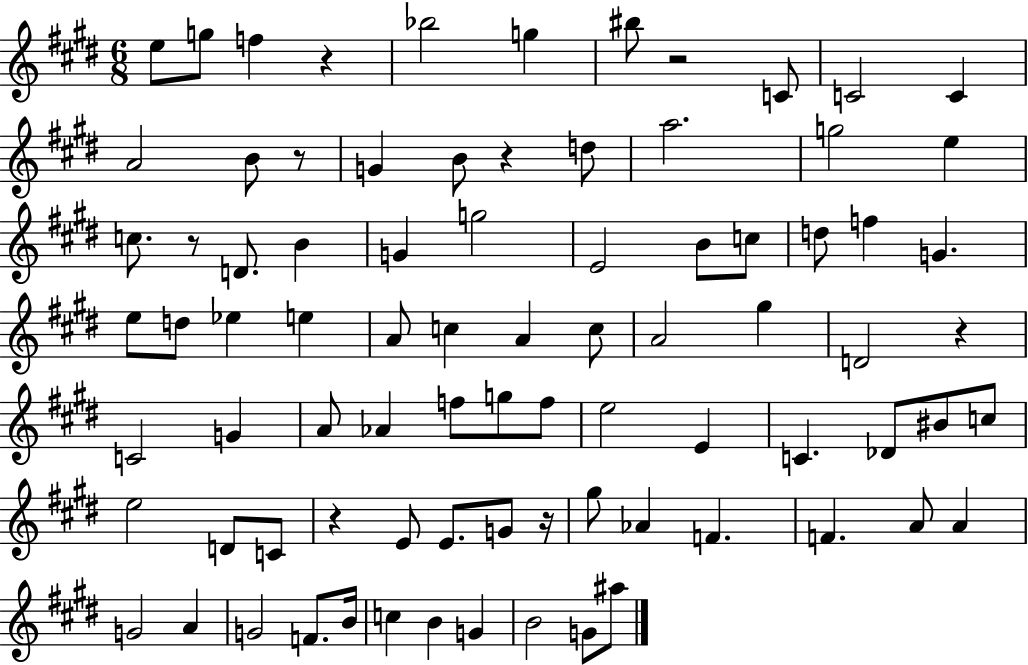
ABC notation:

X:1
T:
M:6/8
L:1/8
K:E
e =g =f2 z2 | _b4 =g2 | ^b z4 =C | =C4 =C2 |
A4 B z | =G2 B z2 =d | a6 | =g4 e2 |
=c3/2 z =D3/2 B2 | =G2 =g4 | E4 B =c | =d =f2 =G3 |
e =d _e2 =e2 | A =c2 A2 =c | A4 g2 | =D4 z2 |
=C4 =G2 | A _A2 =f =g =f | e4 E2 | =C3 _D ^B =c |
e4 =D =C | z2 E E3/2 =G z/2 | g _A2 =F3 | =F3 A A2 |
=G4 A2 | =G4 =F3/2 B/2 | =c2 B2 =G2 | B4 =G ^a |]